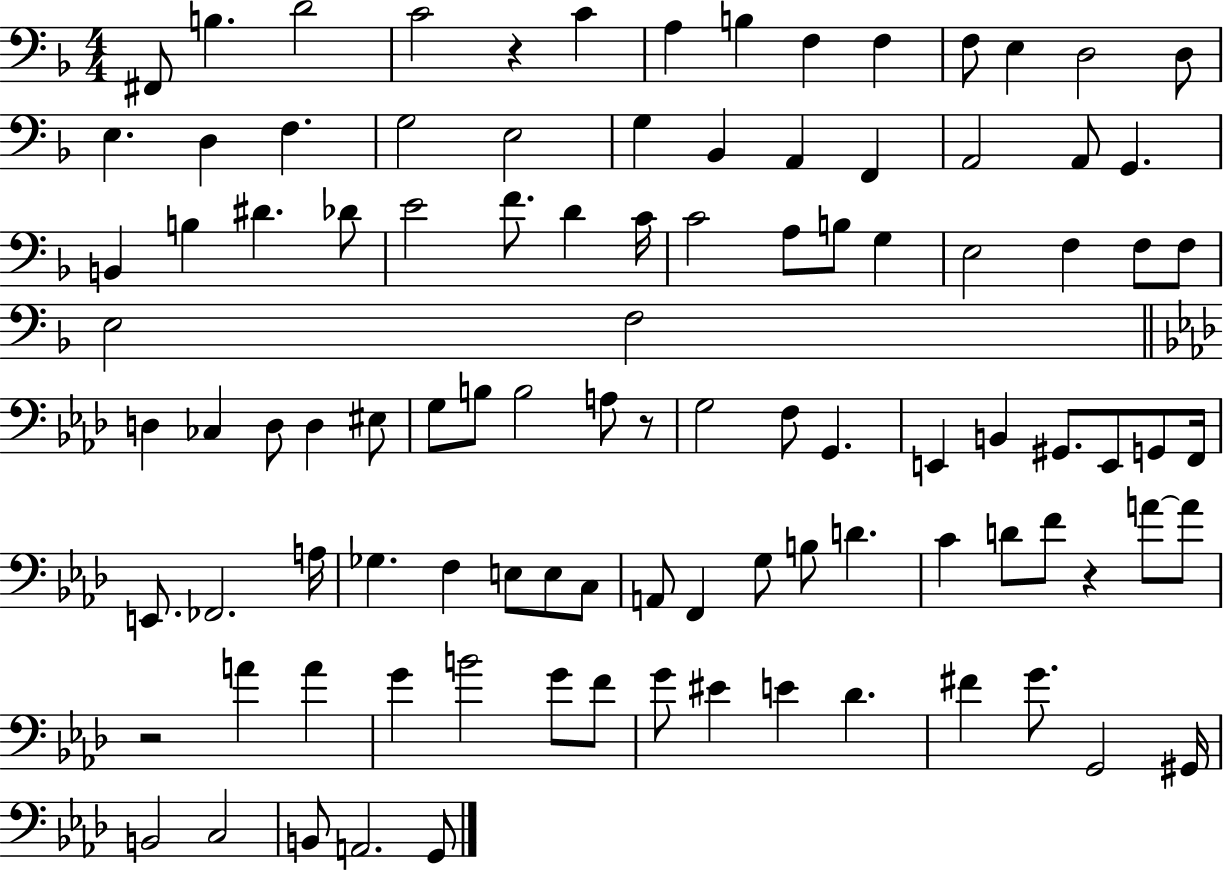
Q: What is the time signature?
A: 4/4